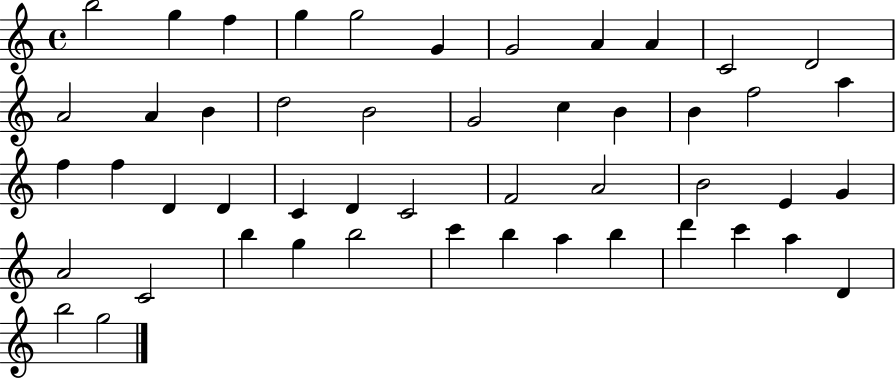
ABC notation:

X:1
T:
M:C
L:1/8
K:C
b4 g2 f2 | g2 g4 G2 | G4 A2 A2 | C4 D4 |
A4 A2 B2 | d4 B4 | G4 c2 B2 | B2 f4 a2 |
f2 f2 D2 D2 | C2 D2 C4 | F4 A4 | B4 E2 G2 |
A4 C4 | b2 g2 b4 | c'2 b2 a2 b2 | d'2 c'2 a2 D2 |
b4 g4 |]